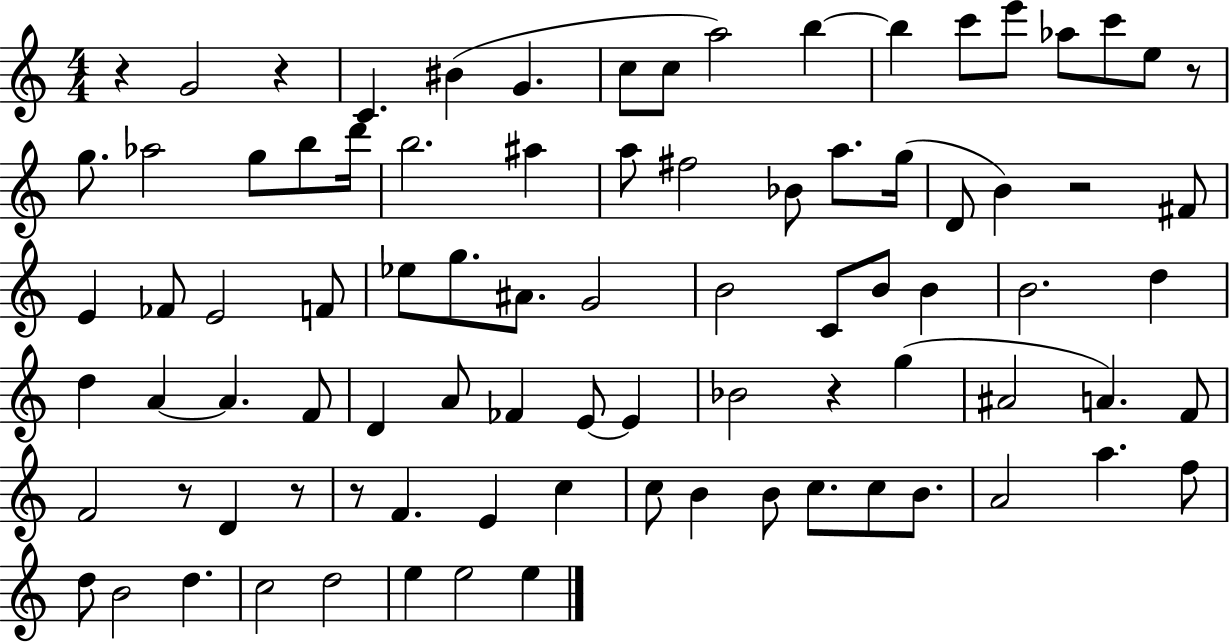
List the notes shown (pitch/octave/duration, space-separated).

R/q G4/h R/q C4/q. B#4/q G4/q. C5/e C5/e A5/h B5/q B5/q C6/e E6/e Ab5/e C6/e E5/e R/e G5/e. Ab5/h G5/e B5/e D6/s B5/h. A#5/q A5/e F#5/h Bb4/e A5/e. G5/s D4/e B4/q R/h F#4/e E4/q Fb4/e E4/h F4/e Eb5/e G5/e. A#4/e. G4/h B4/h C4/e B4/e B4/q B4/h. D5/q D5/q A4/q A4/q. F4/e D4/q A4/e Fb4/q E4/e E4/q Bb4/h R/q G5/q A#4/h A4/q. F4/e F4/h R/e D4/q R/e R/e F4/q. E4/q C5/q C5/e B4/q B4/e C5/e. C5/e B4/e. A4/h A5/q. F5/e D5/e B4/h D5/q. C5/h D5/h E5/q E5/h E5/q